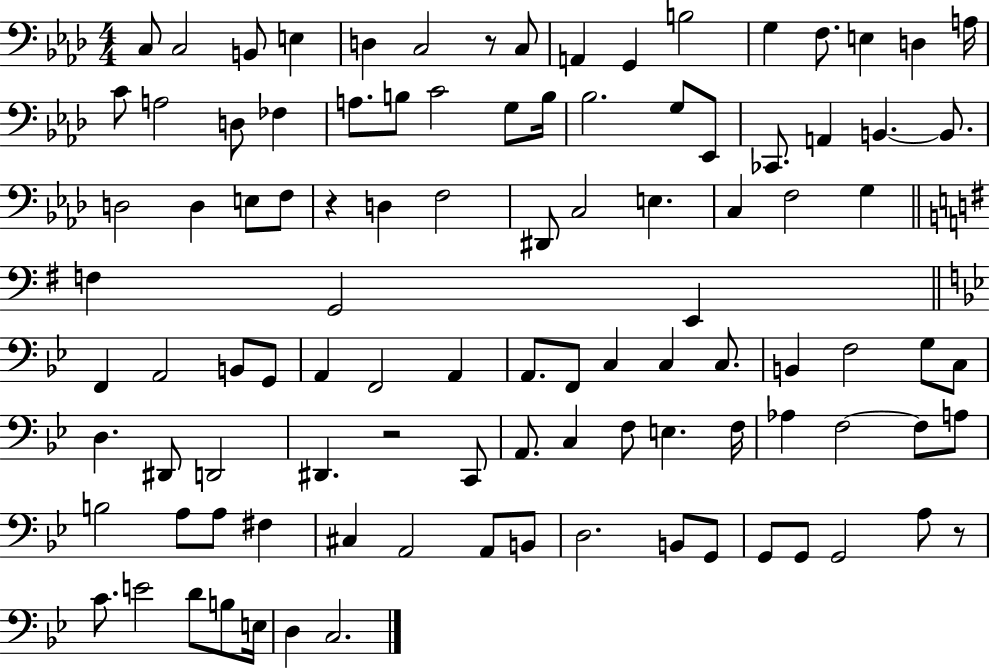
{
  \clef bass
  \numericTimeSignature
  \time 4/4
  \key aes \major
  c8 c2 b,8 e4 | d4 c2 r8 c8 | a,4 g,4 b2 | g4 f8. e4 d4 a16 | \break c'8 a2 d8 fes4 | a8. b8 c'2 g8 b16 | bes2. g8 ees,8 | ces,8. a,4 b,4.~ b,8. | \break d2 d4 e8 f8 | r4 d4 f2 | dis,8 c2 e4. | c4 f2 g4 | \break \bar "||" \break \key g \major f4 g,2 e,4 | \bar "||" \break \key bes \major f,4 a,2 b,8 g,8 | a,4 f,2 a,4 | a,8. f,8 c4 c4 c8. | b,4 f2 g8 c8 | \break d4. dis,8 d,2 | dis,4. r2 c,8 | a,8. c4 f8 e4. f16 | aes4 f2~ f8 a8 | \break b2 a8 a8 fis4 | cis4 a,2 a,8 b,8 | d2. b,8 g,8 | g,8 g,8 g,2 a8 r8 | \break c'8. e'2 d'8 b8 e16 | d4 c2. | \bar "|."
}